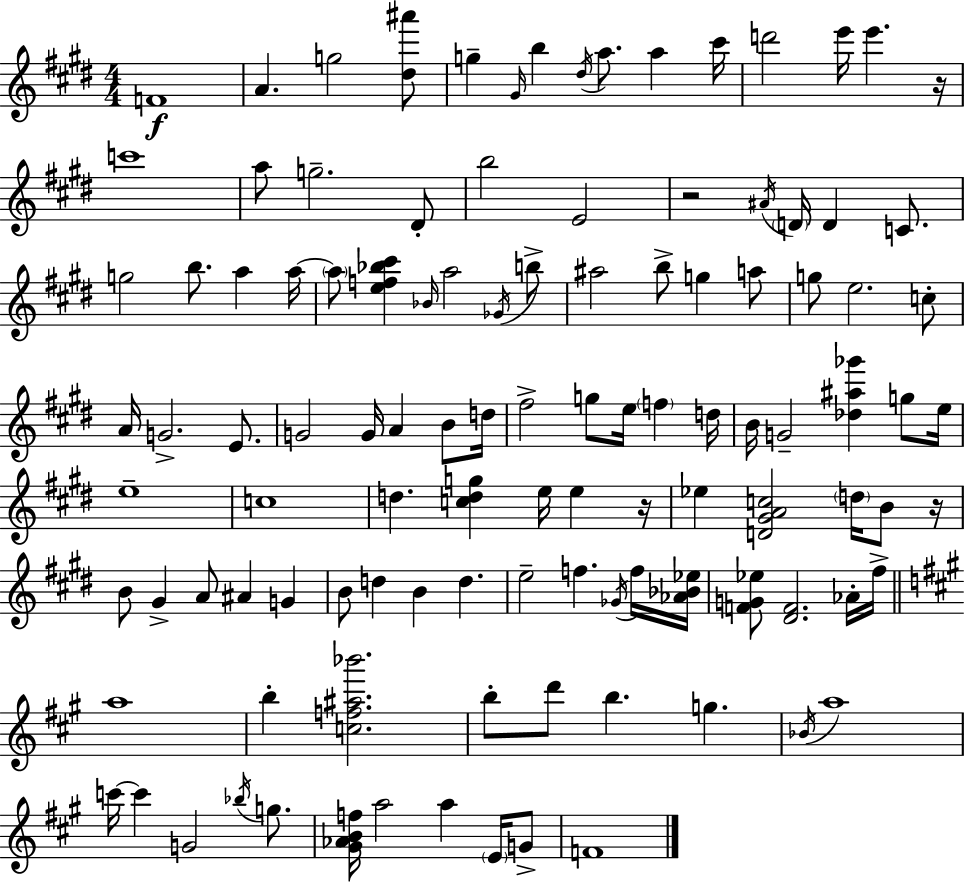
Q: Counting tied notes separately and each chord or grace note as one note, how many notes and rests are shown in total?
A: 111